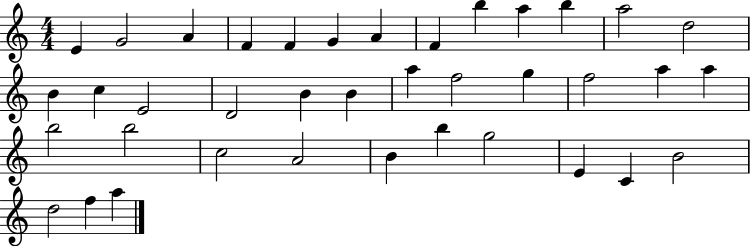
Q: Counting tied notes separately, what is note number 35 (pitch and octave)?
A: B4